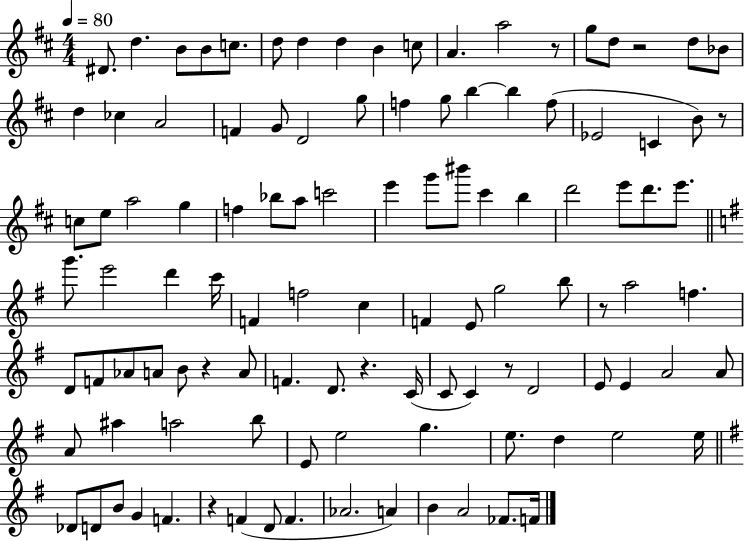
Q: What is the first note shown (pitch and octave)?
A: D#4